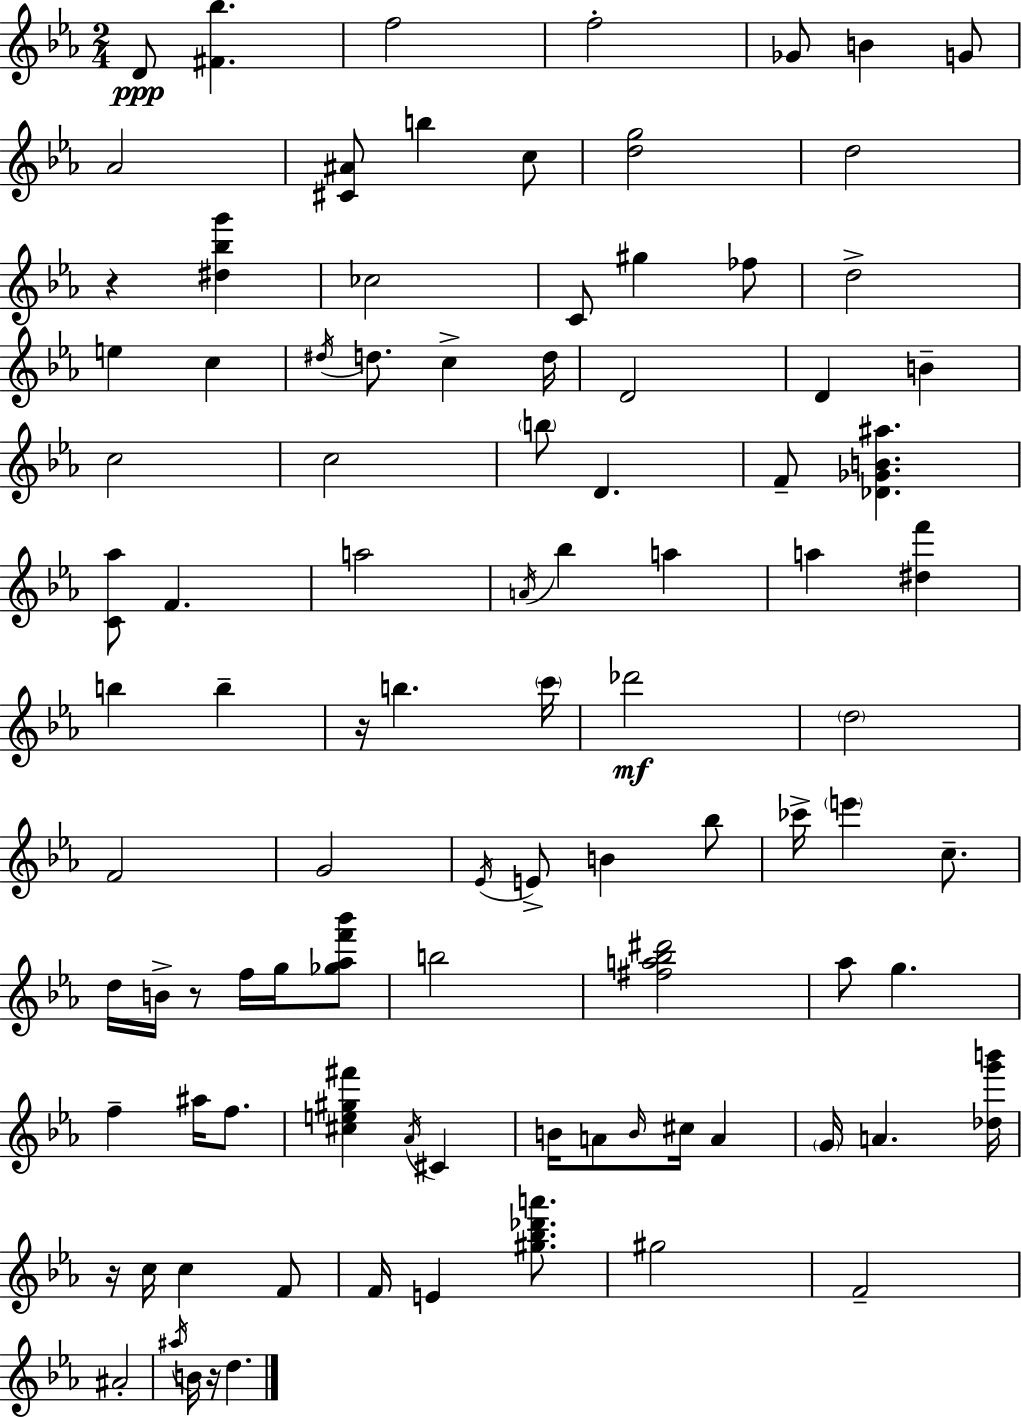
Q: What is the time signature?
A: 2/4